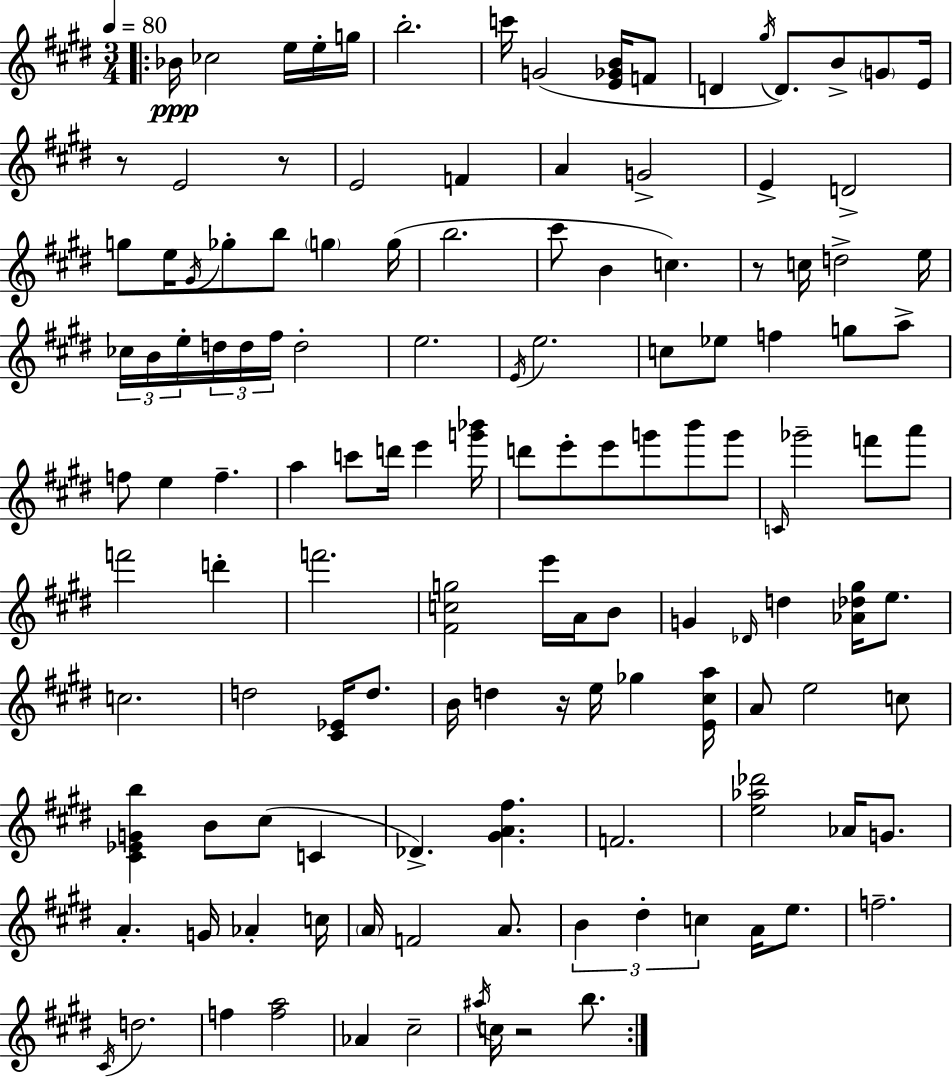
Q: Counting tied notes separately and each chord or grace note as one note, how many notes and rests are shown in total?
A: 131